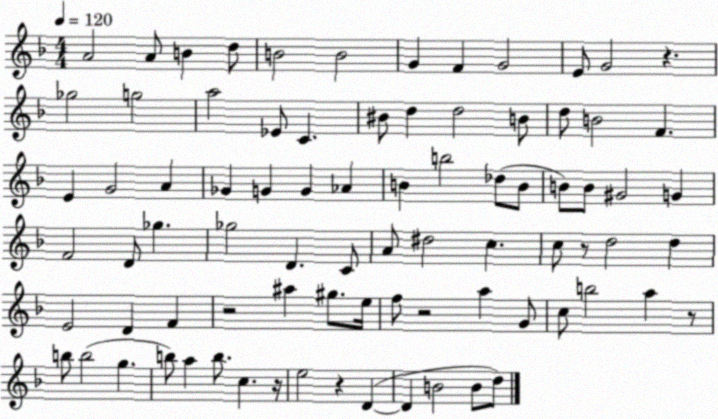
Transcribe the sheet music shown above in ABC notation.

X:1
T:
M:4/4
L:1/8
Q:1/4=120
K:F
A4 A =B2 d | =B4 =B4 | G2 F2 G4 | E G4 z3 |
_g4 =g4 | a4 _E C3 | ^B d2 d4 =B | d =B4 F3 |
E2 G4 A2 | _G2 =G2 =G2 _A2 | =B2 =b4 (_d =B | =B) =B ^G4 =G2 |
F4 D _g3 | _g4 D3 C | A ^d4 c3 | c z d4 d2 |
E4 D2 F2 | z4 ^a2 ^g3/2 e/2 | f z4 a2 G | c =b4 a2 z |
=b (=b4 g3 | =b) a2 =b3/2 c3 z/2 | e4 z2 (D2- | D2 =B4 =B d) |]